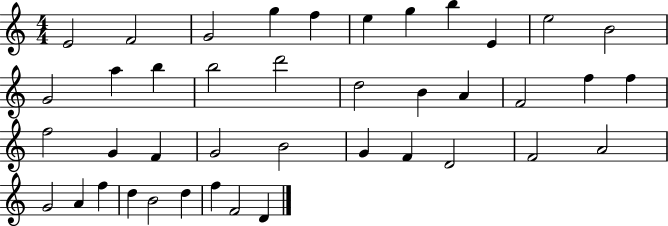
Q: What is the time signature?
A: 4/4